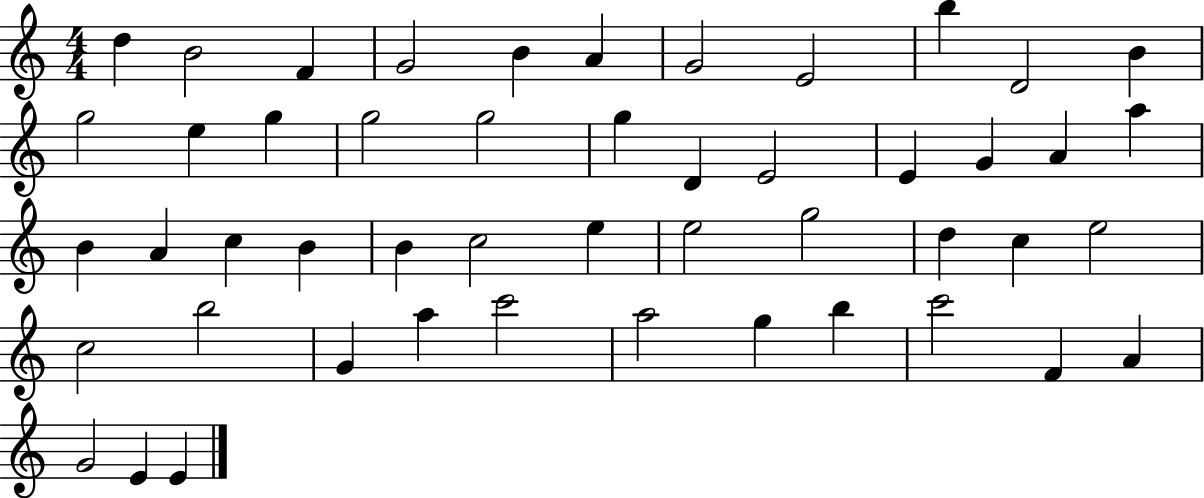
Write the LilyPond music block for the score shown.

{
  \clef treble
  \numericTimeSignature
  \time 4/4
  \key c \major
  d''4 b'2 f'4 | g'2 b'4 a'4 | g'2 e'2 | b''4 d'2 b'4 | \break g''2 e''4 g''4 | g''2 g''2 | g''4 d'4 e'2 | e'4 g'4 a'4 a''4 | \break b'4 a'4 c''4 b'4 | b'4 c''2 e''4 | e''2 g''2 | d''4 c''4 e''2 | \break c''2 b''2 | g'4 a''4 c'''2 | a''2 g''4 b''4 | c'''2 f'4 a'4 | \break g'2 e'4 e'4 | \bar "|."
}